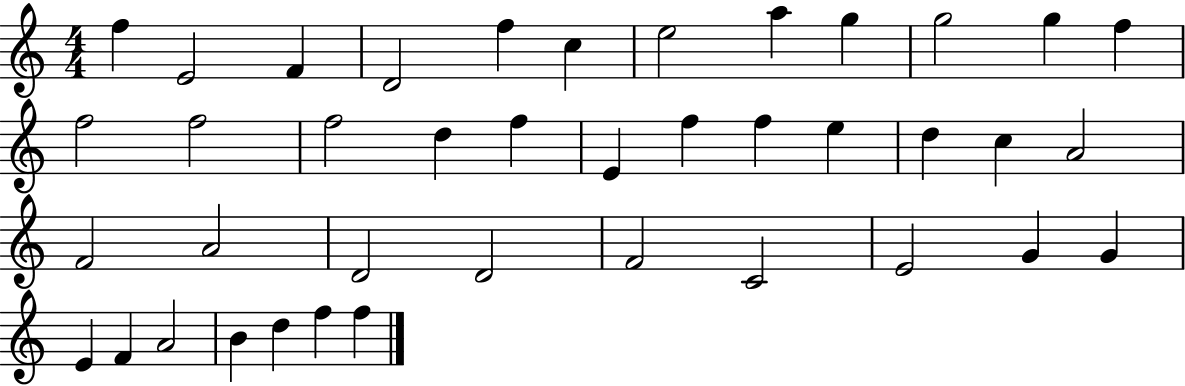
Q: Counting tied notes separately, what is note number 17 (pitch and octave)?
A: F5